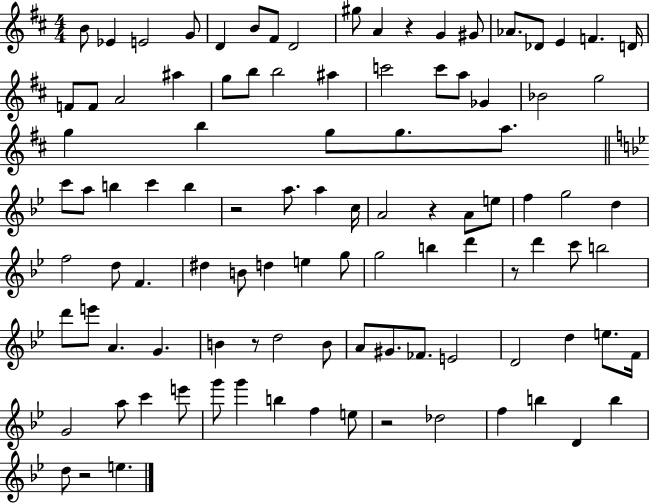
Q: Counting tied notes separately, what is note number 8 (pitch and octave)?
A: D4